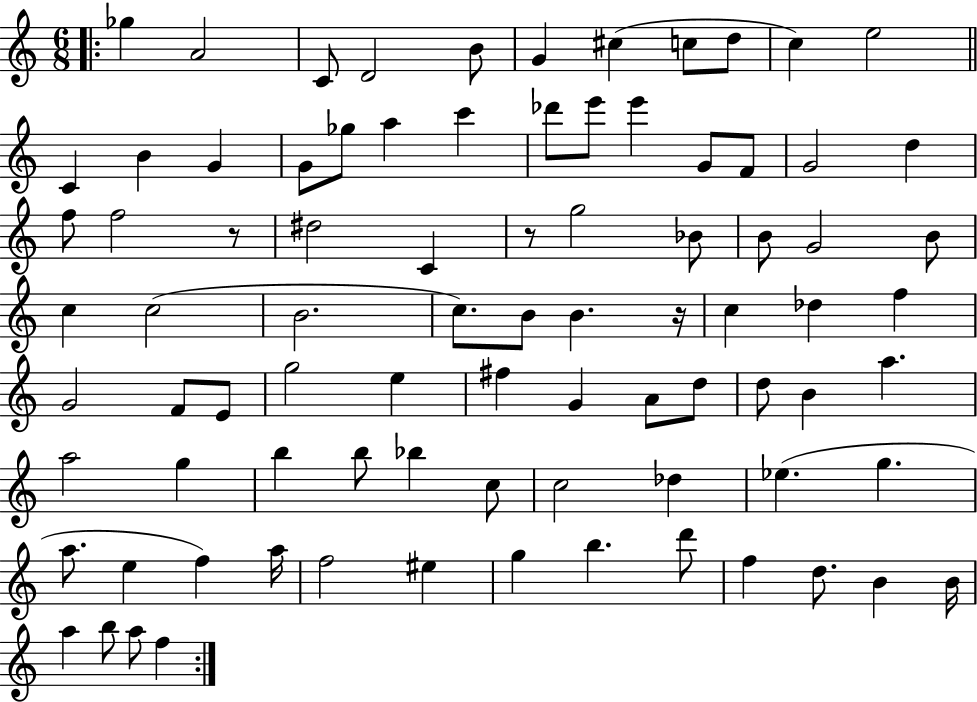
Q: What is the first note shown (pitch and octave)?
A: Gb5